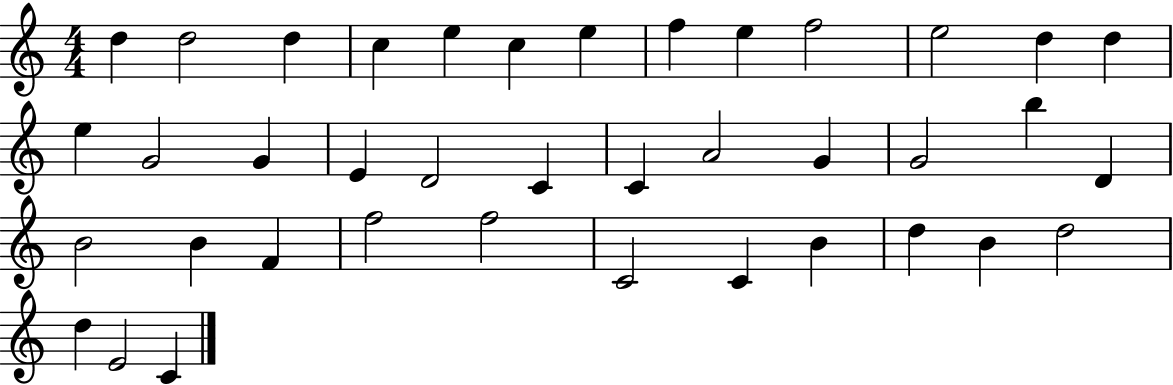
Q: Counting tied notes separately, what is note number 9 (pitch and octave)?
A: E5